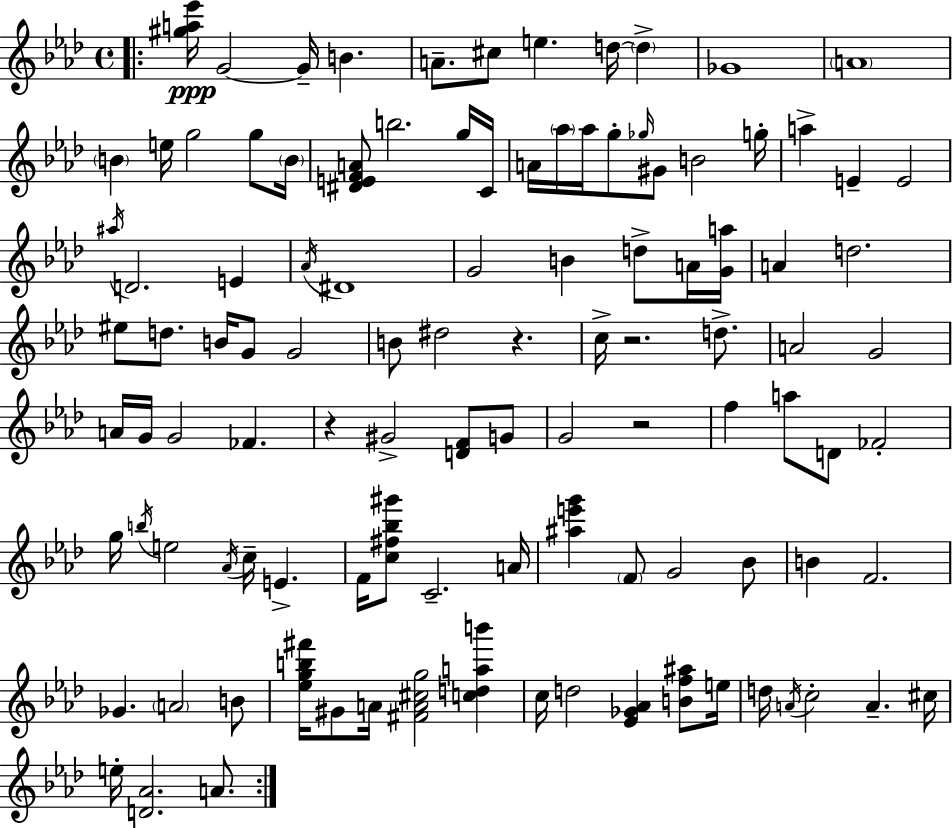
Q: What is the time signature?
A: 4/4